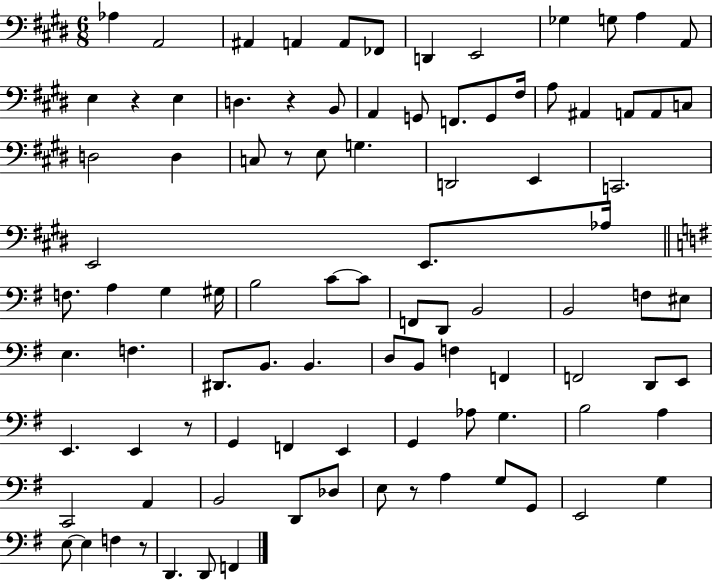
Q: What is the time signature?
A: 6/8